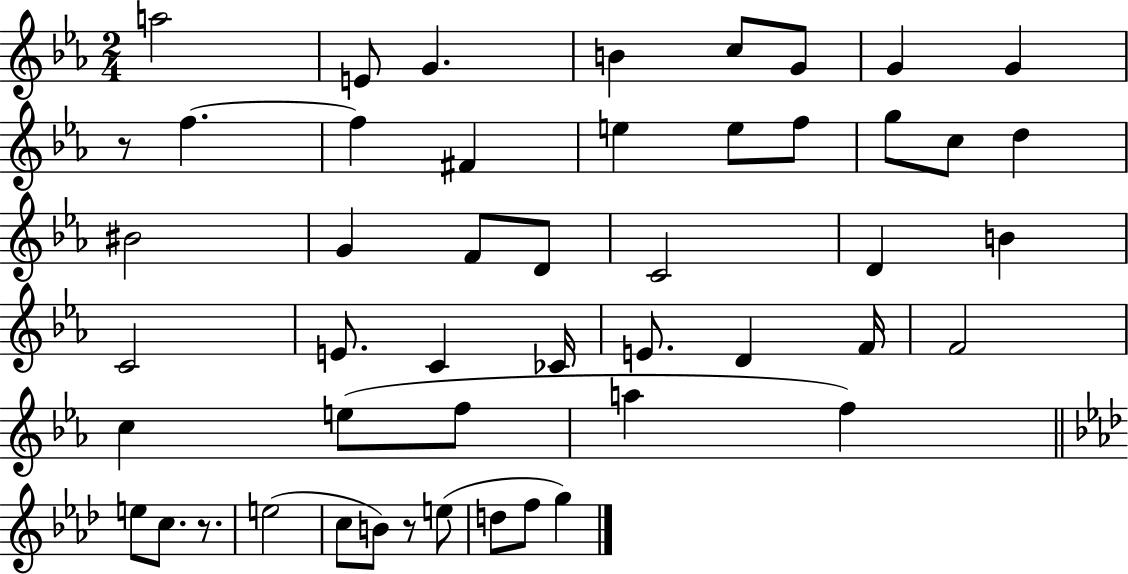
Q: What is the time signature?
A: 2/4